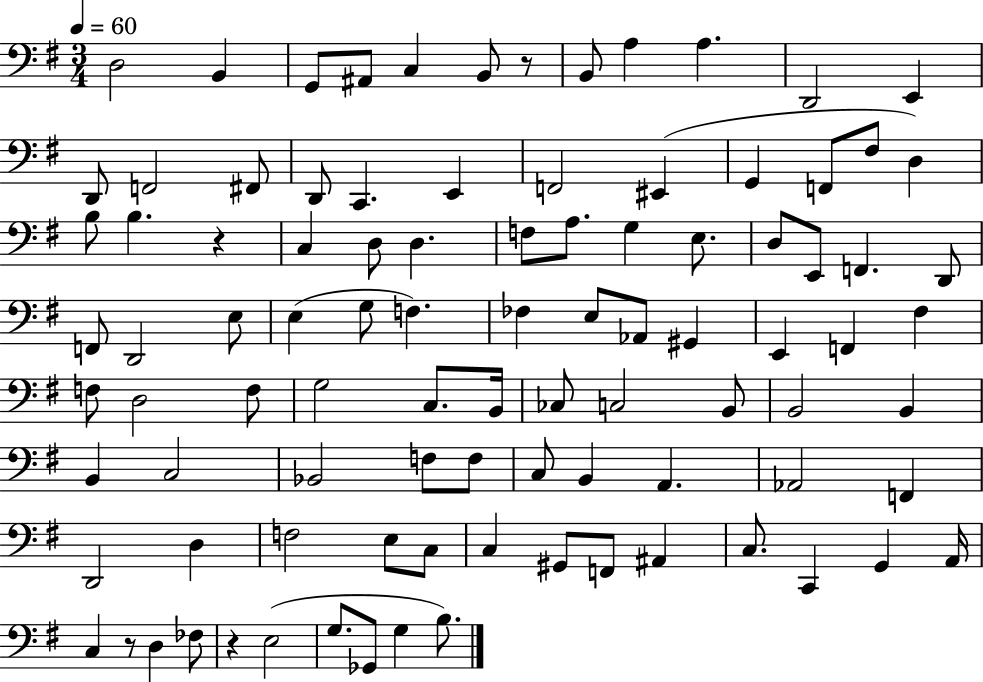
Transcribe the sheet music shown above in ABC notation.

X:1
T:
M:3/4
L:1/8
Q:1/4=60
K:G clef=bass
D,4 B,,2 | G,, ^A,, C,2 B,, z | B,, A,2 A,3 | D,,4 E,,2 |
D,, =F,,4 ^F,, | D,, C,,3 E,,2 | =F,,4 (^E,,2 | G,,2 =F,, ^F, D,2) |
B, B,3 z2 | C,2 D, D,3 | =F, A,3/2 G,2 E,3/2 | D, E,, =F,,3 D,, |
=F,, D,,4 E, | (E,2 G, =F,3) | _F,2 E, _A,, ^G,,2 | E,,2 =F,,2 ^F,2 |
=F, D,4 =F, | G,4 C,3/2 B,,/2 | _C, =C,4 B,, | B,,4 B,,2 |
B,,2 C,4 | _B,,4 =F, =F, | C, B,,2 A,,3 | _A,,4 =F,,2 |
D,,4 D,2 | =F,4 E, C, | C,2 ^G,, =F,, ^A,,2 | C,3/2 C,,2 G,,2 A,,/2 |
C,2 z D,2 _F, | z2 (E,4 | G,3/2 _G,, =G,2 B,3/2) |]